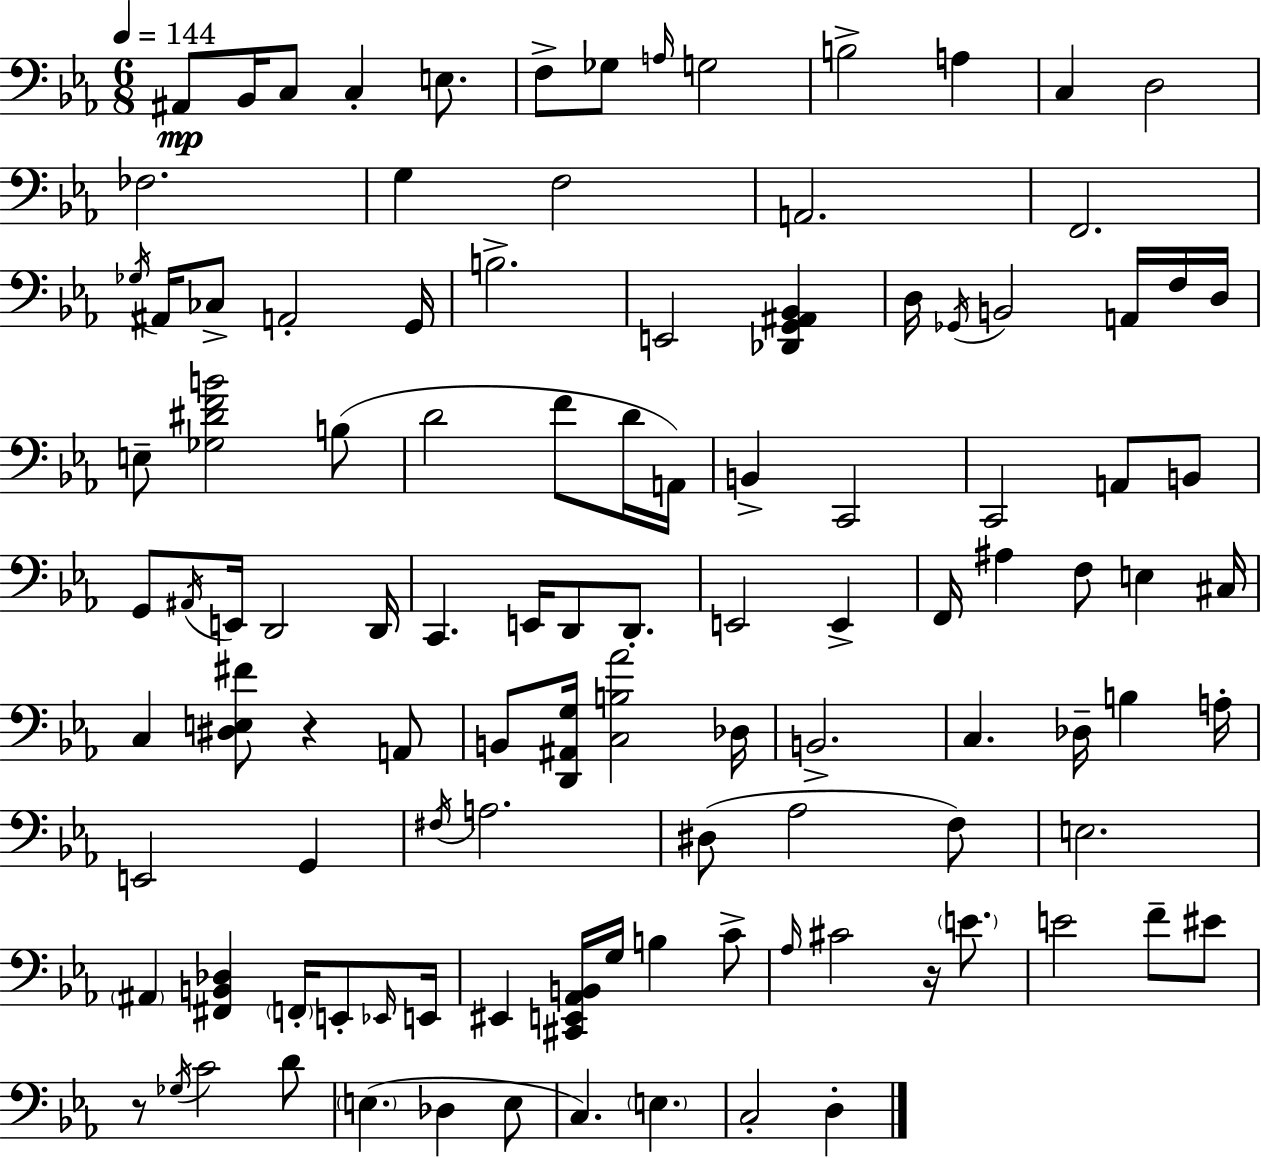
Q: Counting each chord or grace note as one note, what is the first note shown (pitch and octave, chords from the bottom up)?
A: A#2